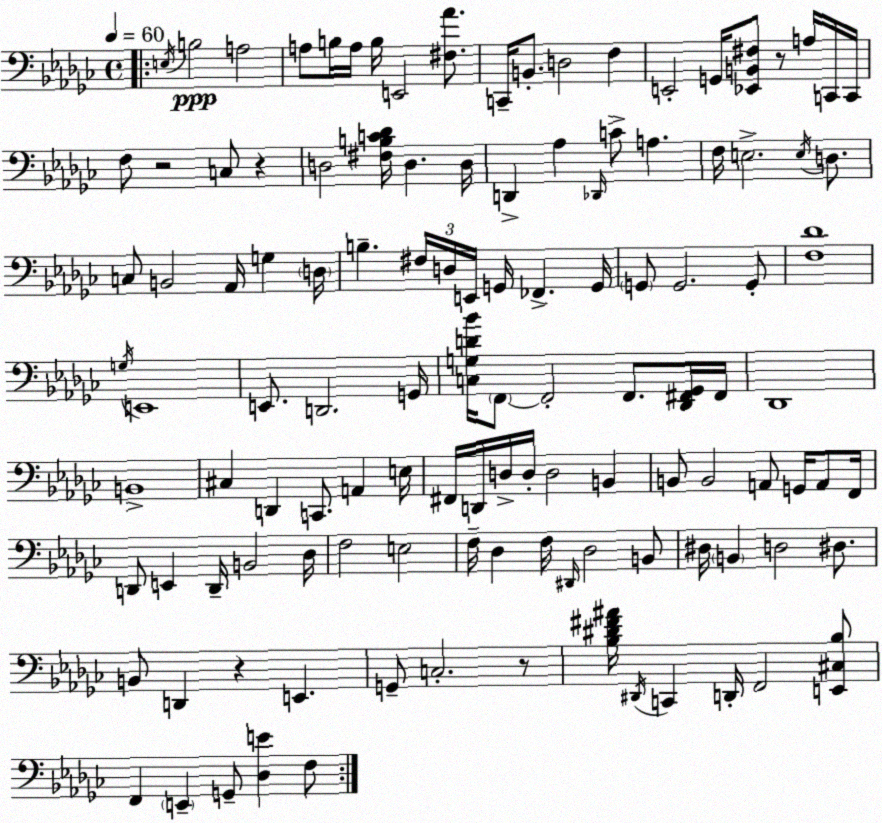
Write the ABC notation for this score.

X:1
T:
M:C
L:1/8
Q:1/4=60
K:Ebm clef=bass
|: {/=E,/2} !ppp!=B,4 =A,4 | =A, =B,/2 =A,/2 =B,/2 =E,,4 [^F,_A]3/2 | !tenuto!=C,,/2 .=B,,3/2 =D,4 F,2 | .=E,,4 =G,,/2 [_E,,=B,,^F,] z =A,/2 =C,,/2 =C,,/2 |
F, z4 =C, z2 | =D,4 [^F,=B,=C_D]/2 =D,3 =D,/2 | !accent!=D,,2 A,2 {_D,,/2} !accent!=C =A,3 | F,/2 !accent!=E,6 {/=E,/2} =D,3/2 |
=C, =B,,4 A,,/2 =G,2 =D,/2 | !tenuto!=B,3 (3^F,/2 =D,/2 =E,,/2 =G,,/2 !accent!_F,,3 =G,,/2 | =G,, =G,,6 .=G,, | [F,D]8 |
{/=G,/2} =E,,8 | =E,,3/2 =D,,6 =G,,/2 | [=C,=G,=DB]/2 F,,- .F,,4 F,,3/2 [_D,,^F,,_G,,]/2 ^F,,/2 | D,,8 |
!accent!=B,,8 | ^C,2 =D,,2 =C,,3/2 =A,,2 =E,/2 | ^F,,/2 =D,,/2 !accent!=D,/2 .=D,/2 =D,4 =B,,2 | =B,, =B,,4 =A,, =G,,/2 =A,, F,,/2 |
=D,, =E,,2 !tenuto!=D,,/2 =B,,4 _D,/2 | F,4 =E,4 | !tenuto!F,/2 D,2 F,/2 {^D,,/2} _D,4 =B,, | ^D,/2 =B,,2 =D,4 ^D,3/2 |
=B,, =D,,2 z2 =E,,3 | !tenuto!=G,, .=C,6 z | [B,^D^F^A]/2 {/^D,,/2} =C,,2 .=D,,/2 =F,,4 [=E,,^C,B,] | F,,2 !tenuto!=E,,2 !tenuto!=G,, [D,=E]2 F, :|